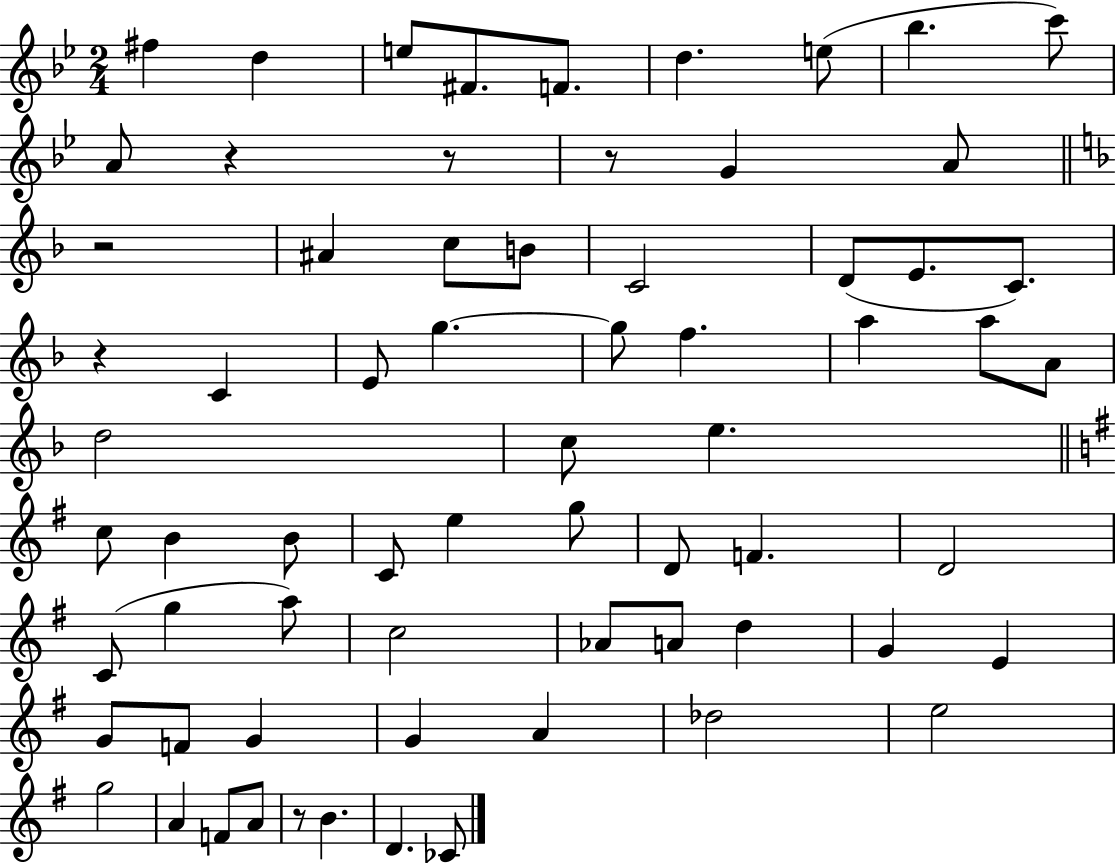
X:1
T:
M:2/4
L:1/8
K:Bb
^f2 d2 | =e ^F3/2 =F3/2 | d3 (=e | b3 c') |
A z2 z | z G2 A ||
K:F
z4 | ^A2 c =B | C4 | (D E3/2 C3/2) |
z2 C2 | E g3- | g f3 | a2 a A |
d4 | c e3 ||
K:Em
c B2 B | C e2 g | D =F3 | D4 |
(C g2 a) | c4 | _A =A d2 | G2 E2 |
G =F G2 | G2 A2 | _d4 | e4 |
g4 | A2 =F A | z B3 | D3 _C |]